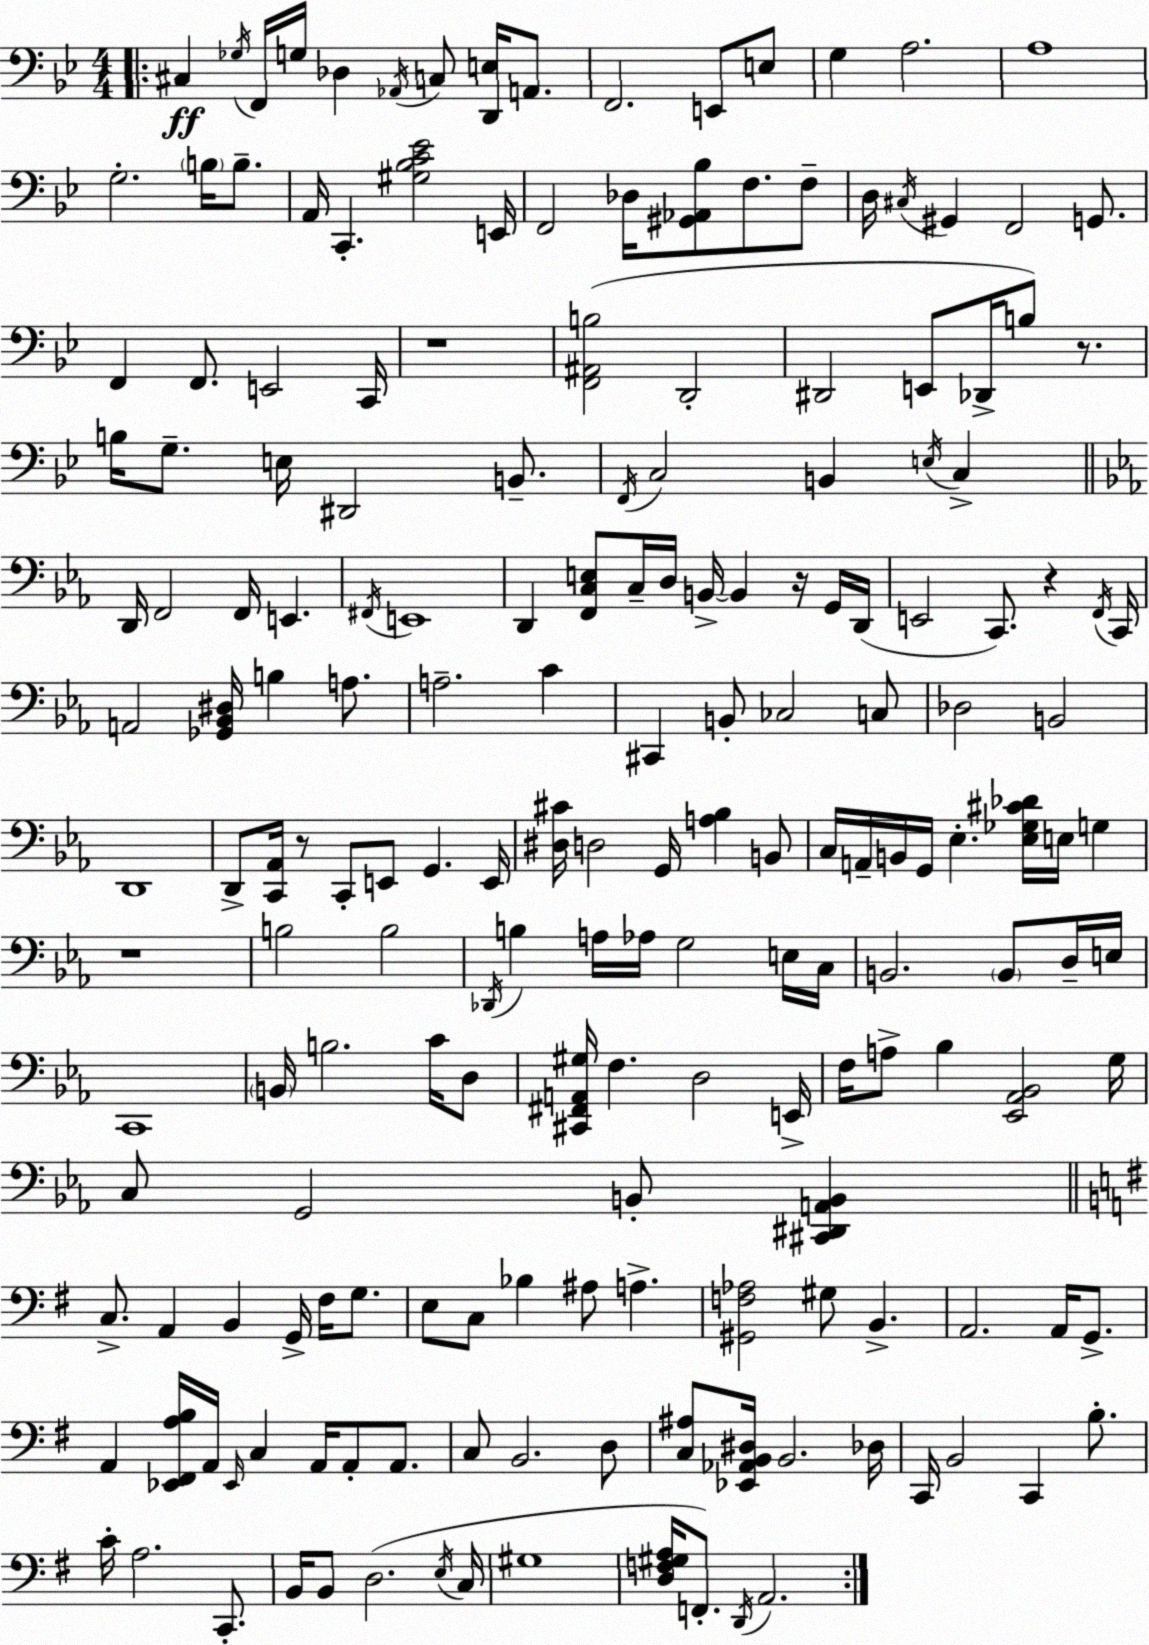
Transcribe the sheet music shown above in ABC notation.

X:1
T:
M:4/4
L:1/8
K:Gm clef=bass
|: !ff!^C,2 {/_G,/2} F,,/2 =G,/2 _D,2 {/_A,,/2} =C, [=D,,=E,]/2 =A,,3/2 | F,,6 =E,, =E, | G,2 A,6 | A,8 |
.G,6 =B,/2 !tenuto!=B,3/2 | A,,/2 .C,,3 [^G,B,CE]4 =E,,/2 | F,,4 _D,/2 [^G,,_A,,B,] F,3/2 !tenuto!F, | D,/2 {/^C,/2} ^G,,2 F,,4 =G,,3/2 |
F,,2 F,,3/2 =E,,4 C,,/2 | z8 | ([F,,^A,,=B,]4 .D,,4 | ^D,,4 =E,, !accent!_D,,/2 =B,) z3/2 |
=B,/2 !tenuto!G,3/2 =E,/2 ^D,,4 !tenuto!=B,,3/2 | {/F,,/2} C,4 =B,,2 {/=E,/2} !accent!C,2 ||
K:Cm clef=bass
D,,/2 F,,4 F,,/2 =E,,3 | {/^F,,/2} =E,,8 | D,,2 [F,,C,=E,] !tenuto!C,/2 D,/2 !accent!=B,,/2- =B,,2 z/2 G,,/2 (D,,/2 | =E,,4 C,,3/2) z2 {/F,,/2} C,,/2 |
=A,,4 [_G,,B,,^D,]/2 =B,2 =A,3/2 | !tenuto!=A,6 C2 | ^C,,2 .=B,, _C,4 =C, | _D,4 =B,,4 |
D,,8 | !accent!D,, [C,,A,,]/2 z .C,, =E,, G,,3 =E,,/2 | [^D,^C]/2 =D,4 G,,/2 [=A,B,]2 =B,, | C,/2 !tenuto!=A,,/2 =B,,/2 G,,/2 .E,3 [E,_G,^C_D]/2 =E,/2 =G,2 |
z8 | =B,4 =B,4 | {/_D,,/2} =B,2 =A,/2 _A,/2 G,4 =E,/2 C,/2 | =B,,6 =B,, !tenuto!D,/2 =E,/2 |
C,,8 | =B,,/2 =B,6 C/2 D, | [^C,,^F,,=A,,^G,]/2 =F,3 D,4 !accent!=E,,/2 | F,/2 !accent!=A, B,2 [E,,_A,,B,,]4 G,/2 |
C, G,,4 .=B,, [^C,,^D,,=A,,=B,,]2 ||
K:G clef=bass
!accent!C,3/2 A,,2 B,,2 !accent!G,,/2 F,/2 G,3/2 | E, C, _B,2 ^A, !accent!=A,3 | [^G,,=F,_A,]4 ^G, !accent!B,,3 | A,,6 A,,/2 !accent!G,,3/2 |
A,,2 [_E,,F,,A,B,]/2 A,,/2 {_E,,/2} C,2 A,,/2 .A,, A,,3/2 | C, B,,6 D, | [C,^A,] [_E,,_A,,B,,^D,]/2 B,,6 _D,/2 | C,,/2 B,,4 C,,2 .B,3/2 |
.C/2 A,6 .C,,3/2 | B,,/2 B,, (D,6 {/E,/2} C,/2 | ^G,8 | [D,=F,^G,A,]/2 .=F,,3/2) {/D,,/2} A,,6 :|